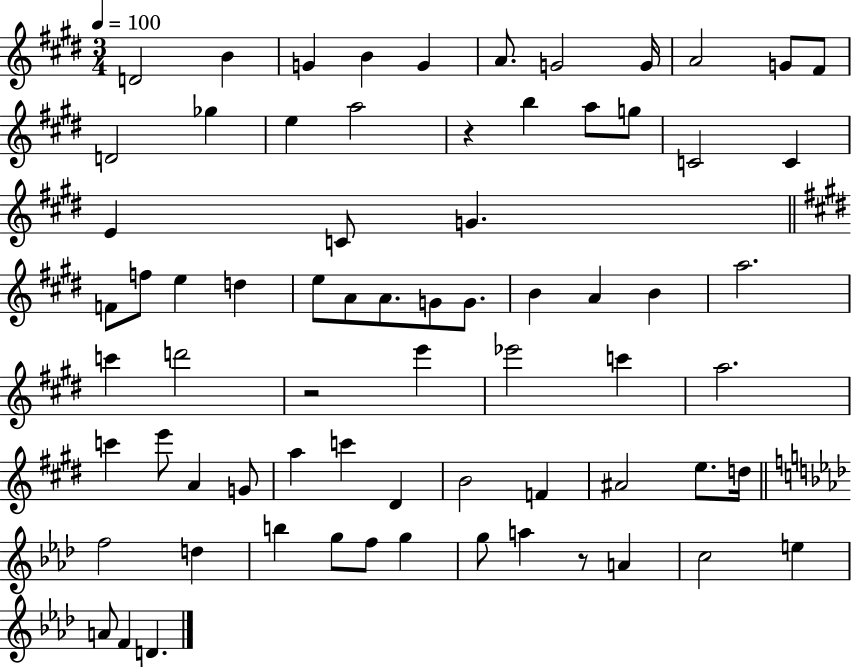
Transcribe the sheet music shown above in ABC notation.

X:1
T:
M:3/4
L:1/8
Q:1/4=100
K:E
=D4 B2 | =G2 B2 =G2 | A3/2 =G4 =G/2 | A4 =G F |
=D4 _g2 | e2 a4 | z2 b2 a =g | =C4 =C2 |
E2 =C =G3 ||
K:E
=F =f e2 =d2 | e A A3/2 =G =G3/2 | B2 A2 B2 | a6 |
=c'2 =d'4 | z4 e'2 | _e'4 =c'2 | a6 |
=c'2 e' A2 =G | a2 =c'2 D2 | B4 =F2 | ^A4 e3/2 =d/2 ||
K:Fm
f4 =d2 | =b2 g f g2 | g =a2 z =A2 | c4 =e2 |
=A F2 =D3 |]